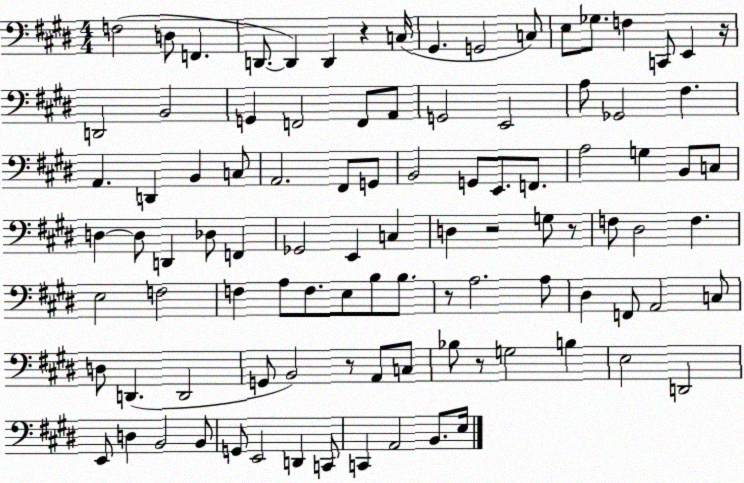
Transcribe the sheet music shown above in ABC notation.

X:1
T:
M:4/4
L:1/8
K:E clef=bass
(=F,4 =D, =F,,3 | =D,,3/2- =D,,2) =D,,2 z2 (=C,/2 | G,,3 =G,,4 =C,) | E, _G,3/2 =F,2 =C,, E,,2 z/2 |
=D,,4 B,,4 | =G,,2 =F,,4 =F,, A,, | =G,,4 E,,4 | A, _G,,4 F,3 |
A,,3 =D,,2 B,,2 =C, | A,,6 F,, =G,, | B,,4 =G,, E,,3/2 =F,,3/2 | A,4 =G,2 B,, =C, |
=D,2- =D, =D,,2 _D, =F,,2 | _G,,4 E,,2 =C,2 | =D,2 z4 =G, z | =F, D,4 =F,3 |
E,4 =F,4 | =F,2 A, =F,3/2 E, B, B,3/2 | z A,6 A, | D,2 =F,, A,,4 =C, |
=D, (=D,,3 =D,,4 | =G,, B,,4) z A,, =C, | _B, z =G,4 =B,2 | E,4 =D,,4 |
E,, =D,2 B,,4 B,, | =G,, E,,4 =D,,2 =C,, | =C,,2 A,,4 B,,3/2 E,/2 |]